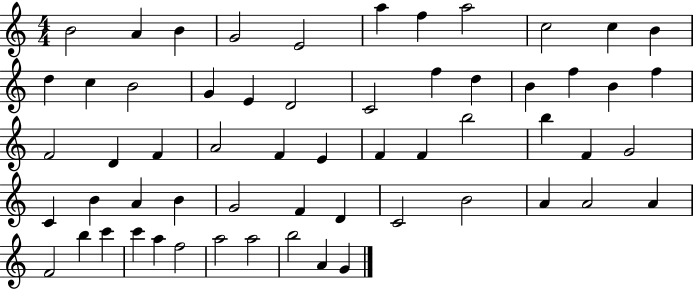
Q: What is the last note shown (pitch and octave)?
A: G4